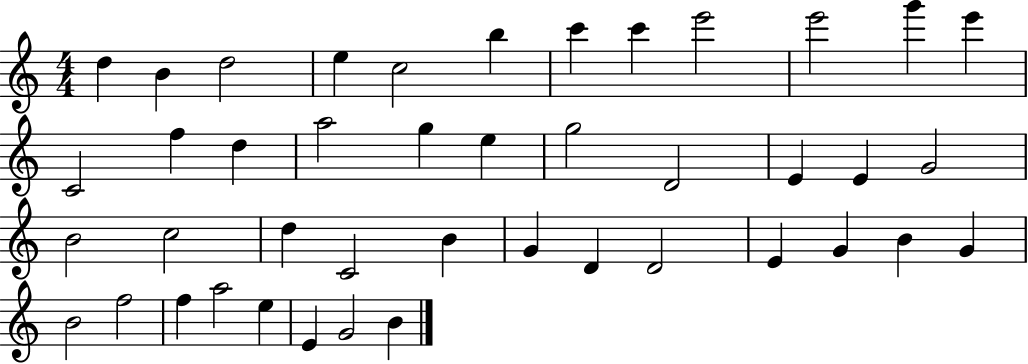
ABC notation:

X:1
T:
M:4/4
L:1/8
K:C
d2 B2 d4 | e2 c4 b2 | c'2 c'2 e'4 | e'4 g'2 e'2 |
C4 f2 d2 | a4 g2 e2 | g4 D4 | E2 E2 G4 |
B4 c4 | d2 C4 B2 | G2 D2 D4 | E2 G2 B2 G2 |
B4 f4 | f2 a4 e2 | E2 G4 B2 |]